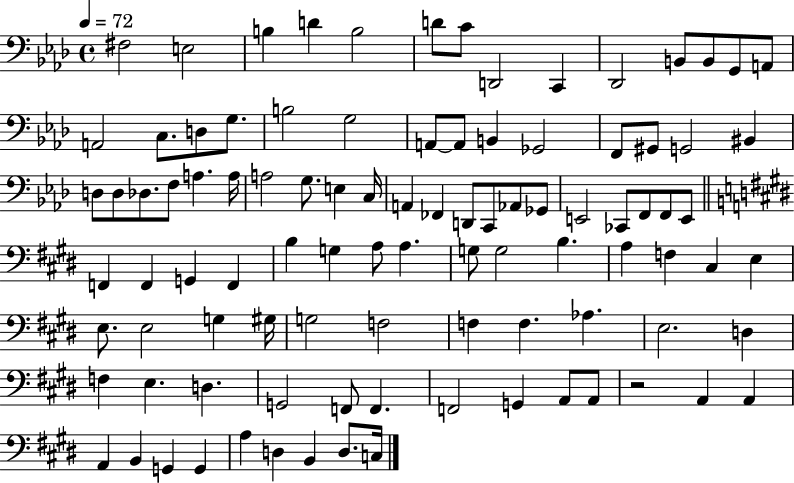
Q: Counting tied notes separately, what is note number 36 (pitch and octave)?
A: G3